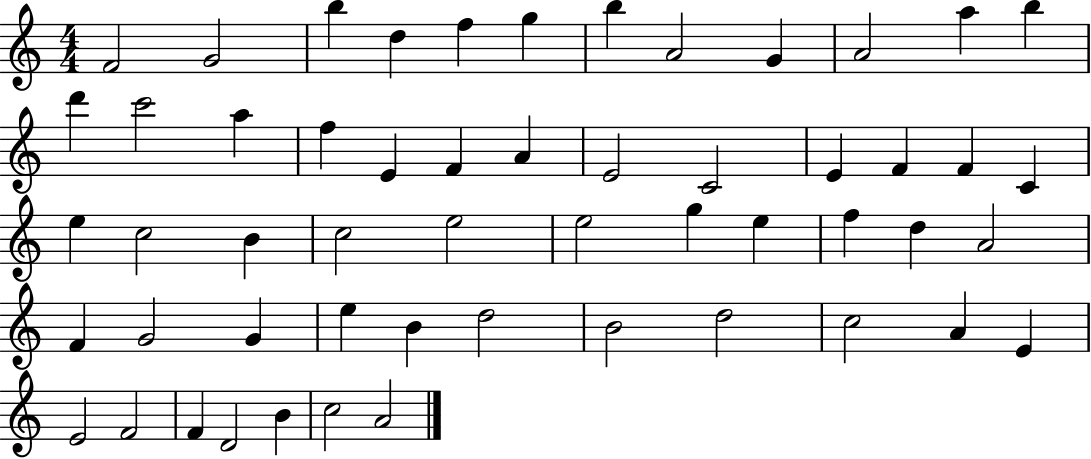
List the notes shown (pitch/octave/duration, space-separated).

F4/h G4/h B5/q D5/q F5/q G5/q B5/q A4/h G4/q A4/h A5/q B5/q D6/q C6/h A5/q F5/q E4/q F4/q A4/q E4/h C4/h E4/q F4/q F4/q C4/q E5/q C5/h B4/q C5/h E5/h E5/h G5/q E5/q F5/q D5/q A4/h F4/q G4/h G4/q E5/q B4/q D5/h B4/h D5/h C5/h A4/q E4/q E4/h F4/h F4/q D4/h B4/q C5/h A4/h